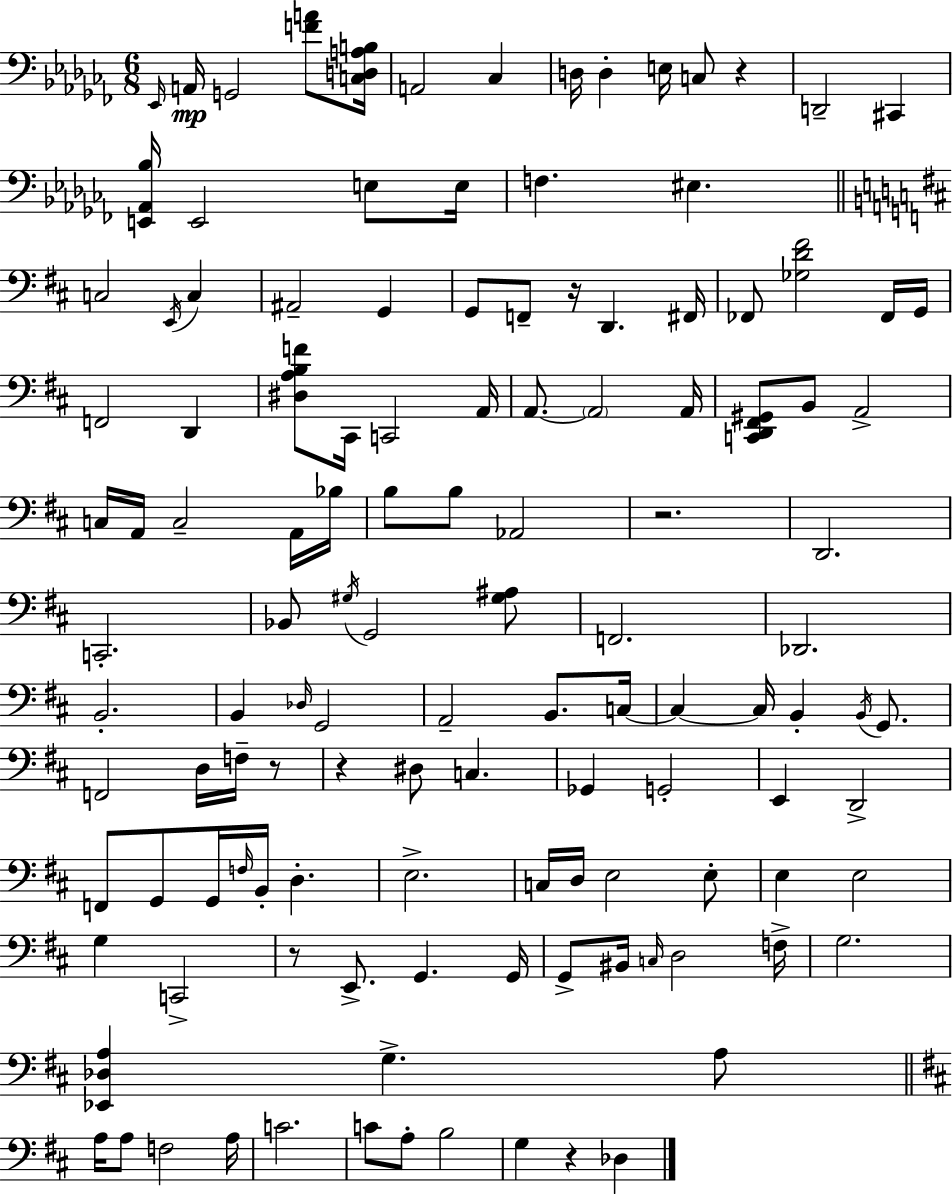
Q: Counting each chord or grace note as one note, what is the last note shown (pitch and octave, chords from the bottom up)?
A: Db3